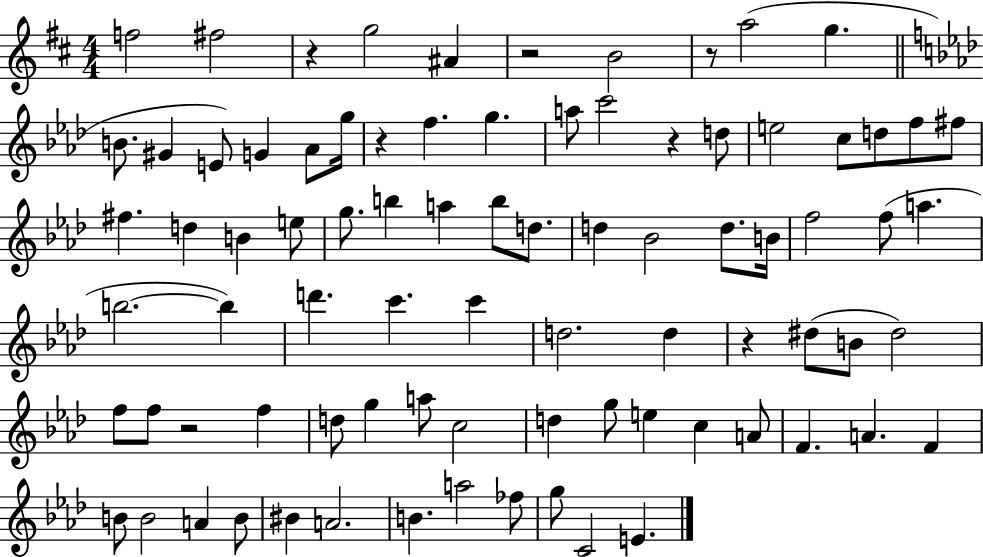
X:1
T:
M:4/4
L:1/8
K:D
=f4 ^f4 | z2 g4 ^A2 | z4 B4 | z (a4 g3 ||
K:Fm
=B3/2 ^G2 =E) =G2 A =g/2 | z2 f3 g3 | =a c'4 z2 =d | =e4 c =d f ^f |
^f3 =d2 =B2 =e | g3/2 =b2 =a2 =b =d3/2 | =d2 B4 =d3/2 =B/2 | f4 (f =a3 |
=b6- =b2) | =d'3 c'3 c'2 | =d6 =d2 | z2 (^d =B ^d4) |
f f z4 f2 | =d g2 =a c4 | =d2 g =e2 c2 =A | F3 =A3 F2 |
=B =B4 =A2 =B | ^B2 =A6 | =B3 =a4 _f | g C4 =E3 |]